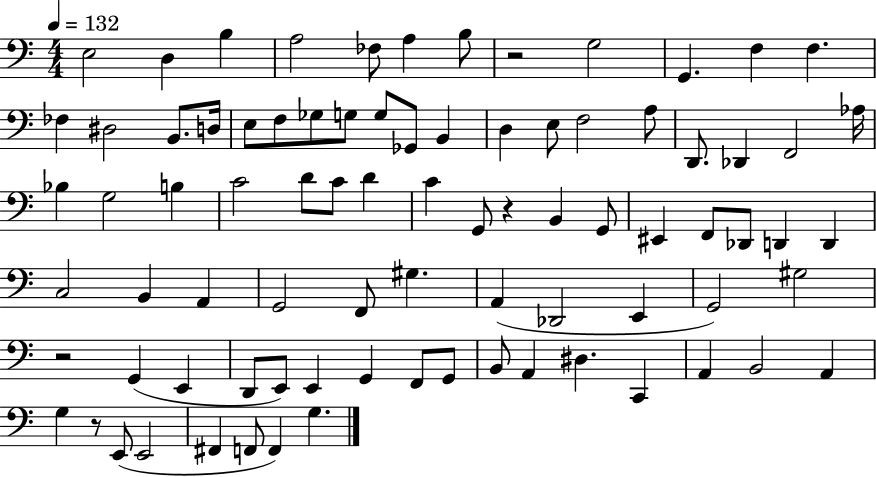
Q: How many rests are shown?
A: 4